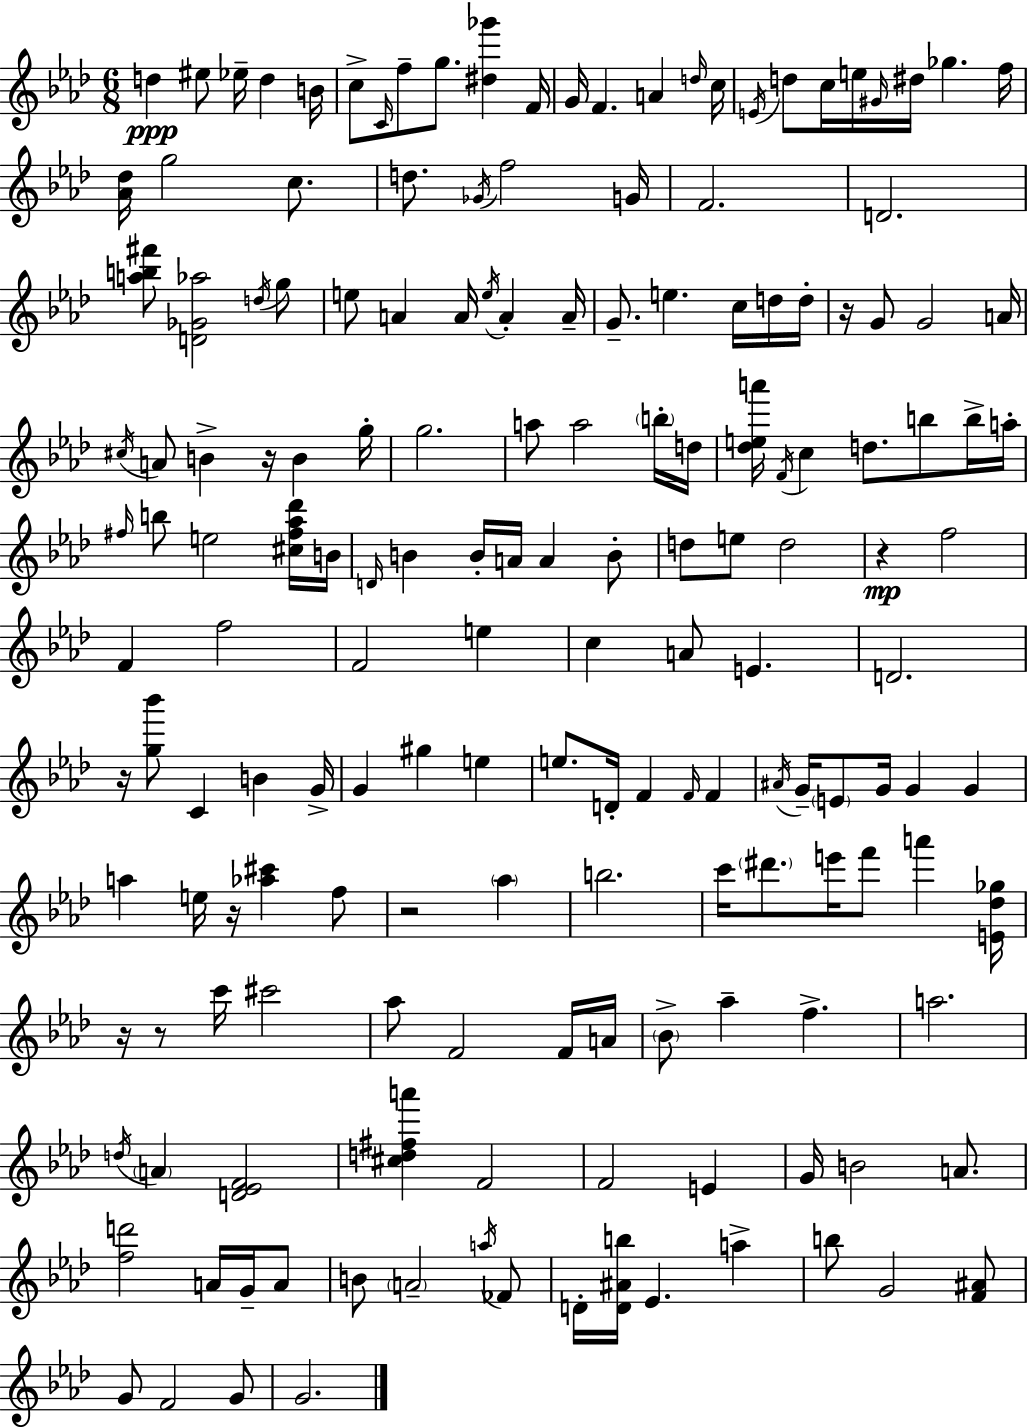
{
  \clef treble
  \numericTimeSignature
  \time 6/8
  \key aes \major
  d''4\ppp eis''8 ees''16-- d''4 b'16 | c''8-> \grace { c'16 } f''8-- g''8. <dis'' ges'''>4 f'16 | g'16 f'4. a'4 \grace { d''16 } c''16 | \acciaccatura { e'16 } d''8 c''16 e''16 \grace { gis'16 } dis''16 ges''4. f''16 | \break <aes' des''>16 g''2 c''8. | d''8. \acciaccatura { ges'16 } f''2 g'16 | f'2. | d'2. | \break <a'' b'' fis'''>8 <d' ges' aes''>2 \acciaccatura { d''16 } g''8 | e''8 a'4 a'16 \acciaccatura { e''16 } a'4-. a'16-- | g'8.-- e''4. c''16 d''16 d''16-. | r16 g'8 g'2 a'16 | \break \acciaccatura { cis''16 } a'8 b'4-> r16 b'4 g''16-. | g''2. | a''8 a''2 \parenthesize b''16-. d''16 | <des'' e'' a'''>16 \acciaccatura { f'16 } c''4 d''8. b''8 b''16-> a''16-. | \break \grace { fis''16 } b''8 e''2 <cis'' fis'' aes'' des'''>16 b'16 | \grace { d'16 } b'4 b'16-. a'16 a'4 b'8-. | d''8 e''8 d''2 | r4\mp f''2 | \break f'4 f''2 | f'2 e''4 | c''4 a'8 e'4. | d'2. | \break r16 <g'' bes'''>8 c'4 b'4 g'16-> | g'4 gis''4 e''4 | e''8. d'16-. f'4 \grace { f'16 } f'4 | \acciaccatura { ais'16 } g'16-- \parenthesize e'8 g'16 g'4 g'4 | \break a''4 e''16 r16 <aes'' cis'''>4 f''8 | r2 \parenthesize aes''4 | b''2. | c'''16 \parenthesize dis'''8. e'''16 f'''8 a'''4 <e' des'' ges''>16 | \break r16 r8 c'''16 cis'''2 | aes''8 f'2 f'16 a'16 | \parenthesize bes'8-> aes''4-- f''4.-> | a''2. | \break \acciaccatura { d''16 } \parenthesize a'4 <d' ees' f'>2 | <cis'' d'' fis'' a'''>4 f'2 | f'2 e'4 | g'16 b'2 a'8. | \break <f'' d'''>2 a'16 g'16-- a'8 | b'8 \parenthesize a'2-- \acciaccatura { a''16 } fes'8 | d'16-. <d' ais' b''>16 ees'4. a''4-> | b''8 g'2 <f' ais'>8 | \break g'8 f'2 g'8 | g'2. | \bar "|."
}